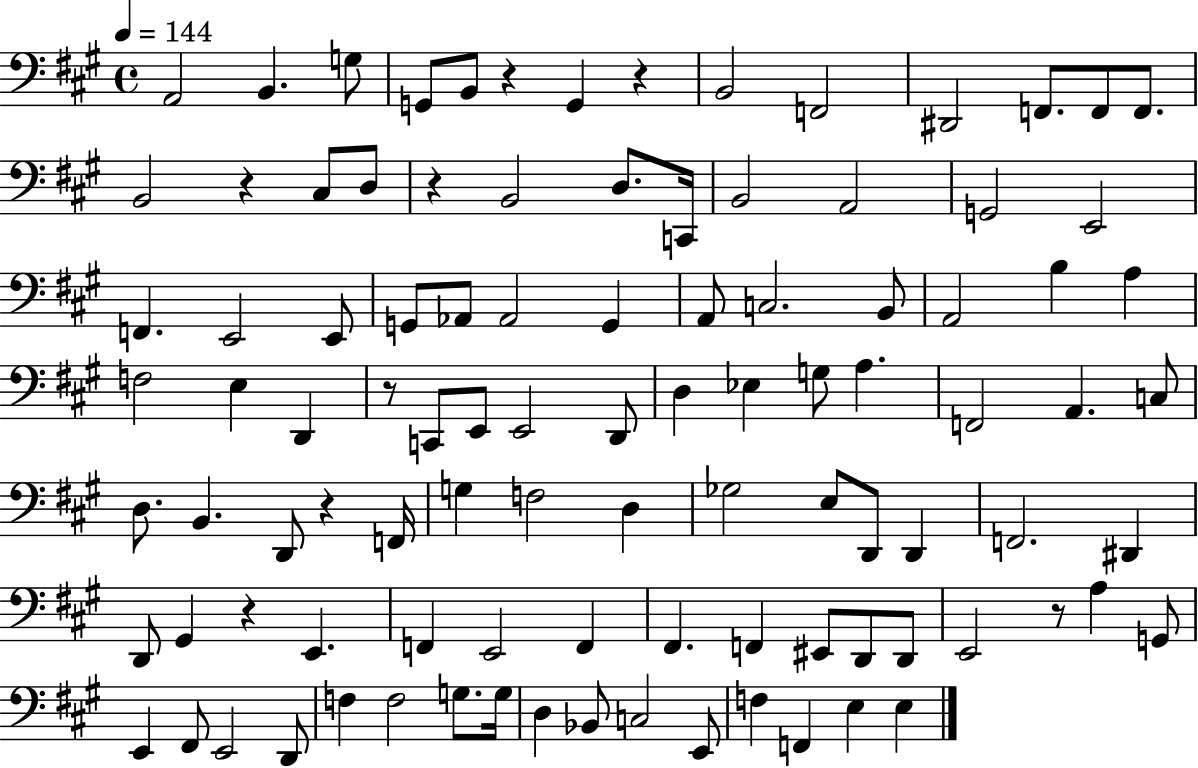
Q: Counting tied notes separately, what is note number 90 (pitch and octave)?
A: F2